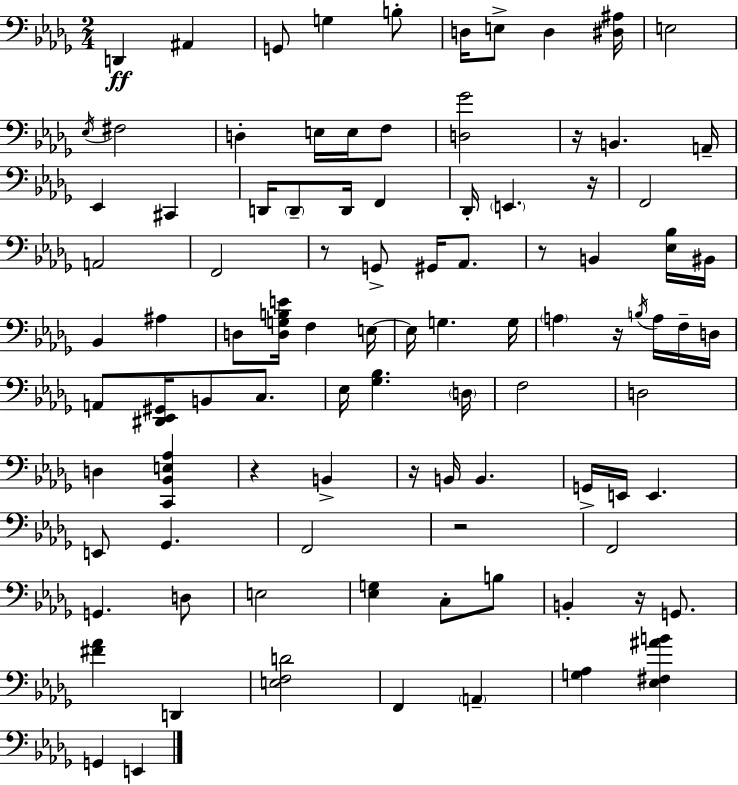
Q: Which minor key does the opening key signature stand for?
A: Bb minor